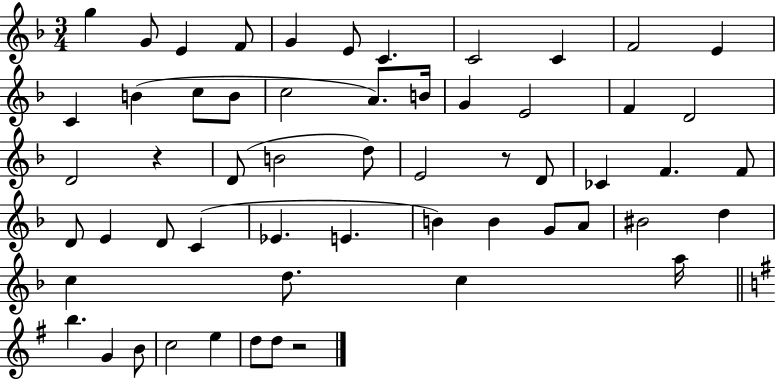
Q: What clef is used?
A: treble